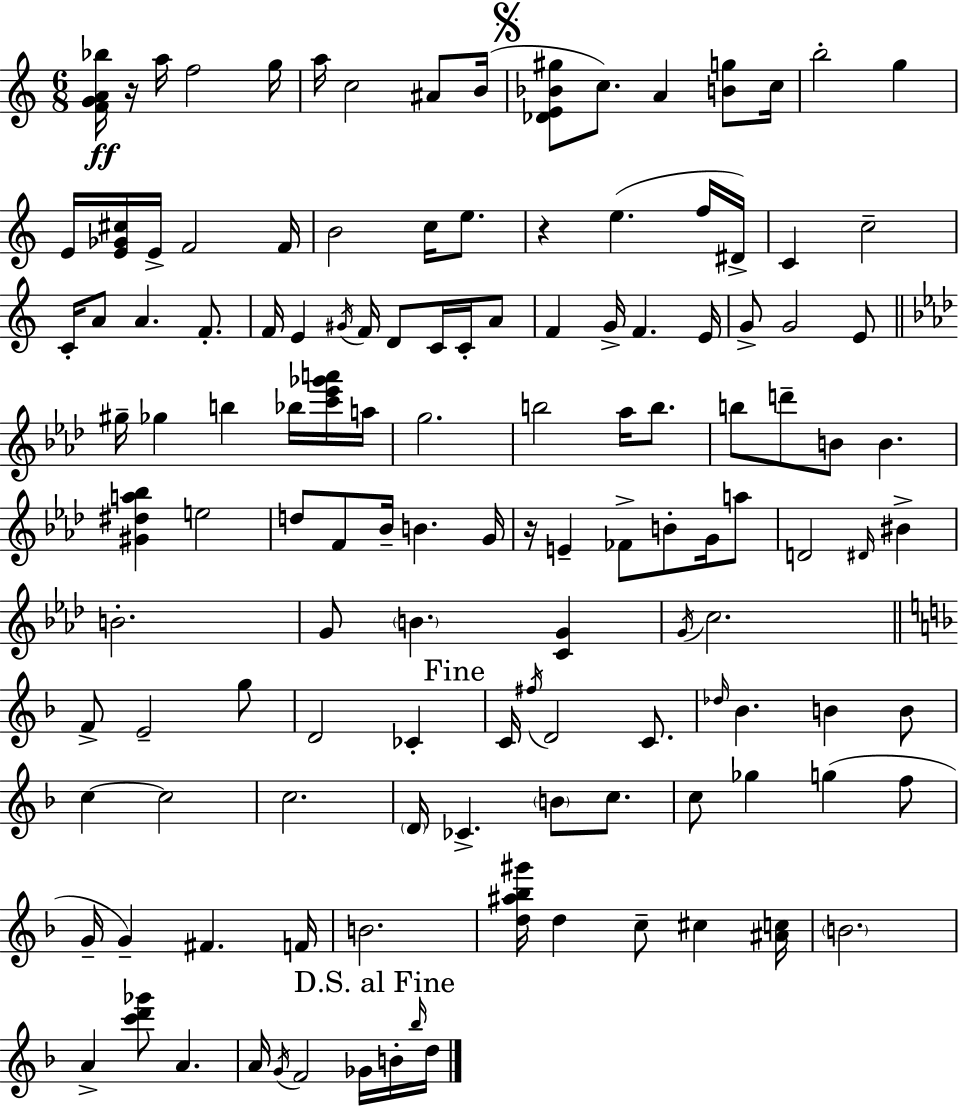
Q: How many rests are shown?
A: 3